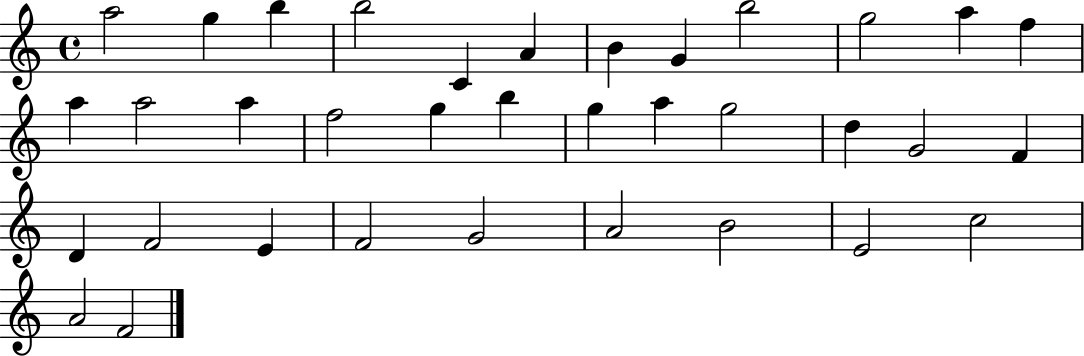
X:1
T:
M:C
L:1/8
K:C
a4 g2 b2 | b4 C2 A2 | B2 G2 b4 | g4 a2 f2 |
a2 a4 a2 | f4 g2 b2 | g2 a2 g4 | d2 G4 F2 |
D2 F4 E2 | F4 G4 | A4 B4 | E4 c4 |
A4 F4 |]